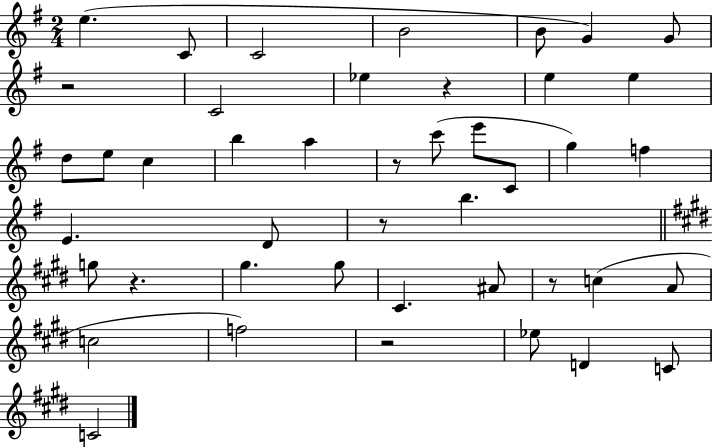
{
  \clef treble
  \numericTimeSignature
  \time 2/4
  \key g \major
  e''4.( c'8 | c'2 | b'2 | b'8 g'4) g'8 | \break r2 | c'2 | ees''4 r4 | e''4 e''4 | \break d''8 e''8 c''4 | b''4 a''4 | r8 c'''8( e'''8 c'8 | g''4) f''4 | \break e'4. d'8 | r8 b''4. | \bar "||" \break \key e \major g''8 r4. | gis''4. gis''8 | cis'4. ais'8 | r8 c''4( a'8 | \break c''2 | f''2) | r2 | ees''8 d'4 c'8 | \break c'2 | \bar "|."
}